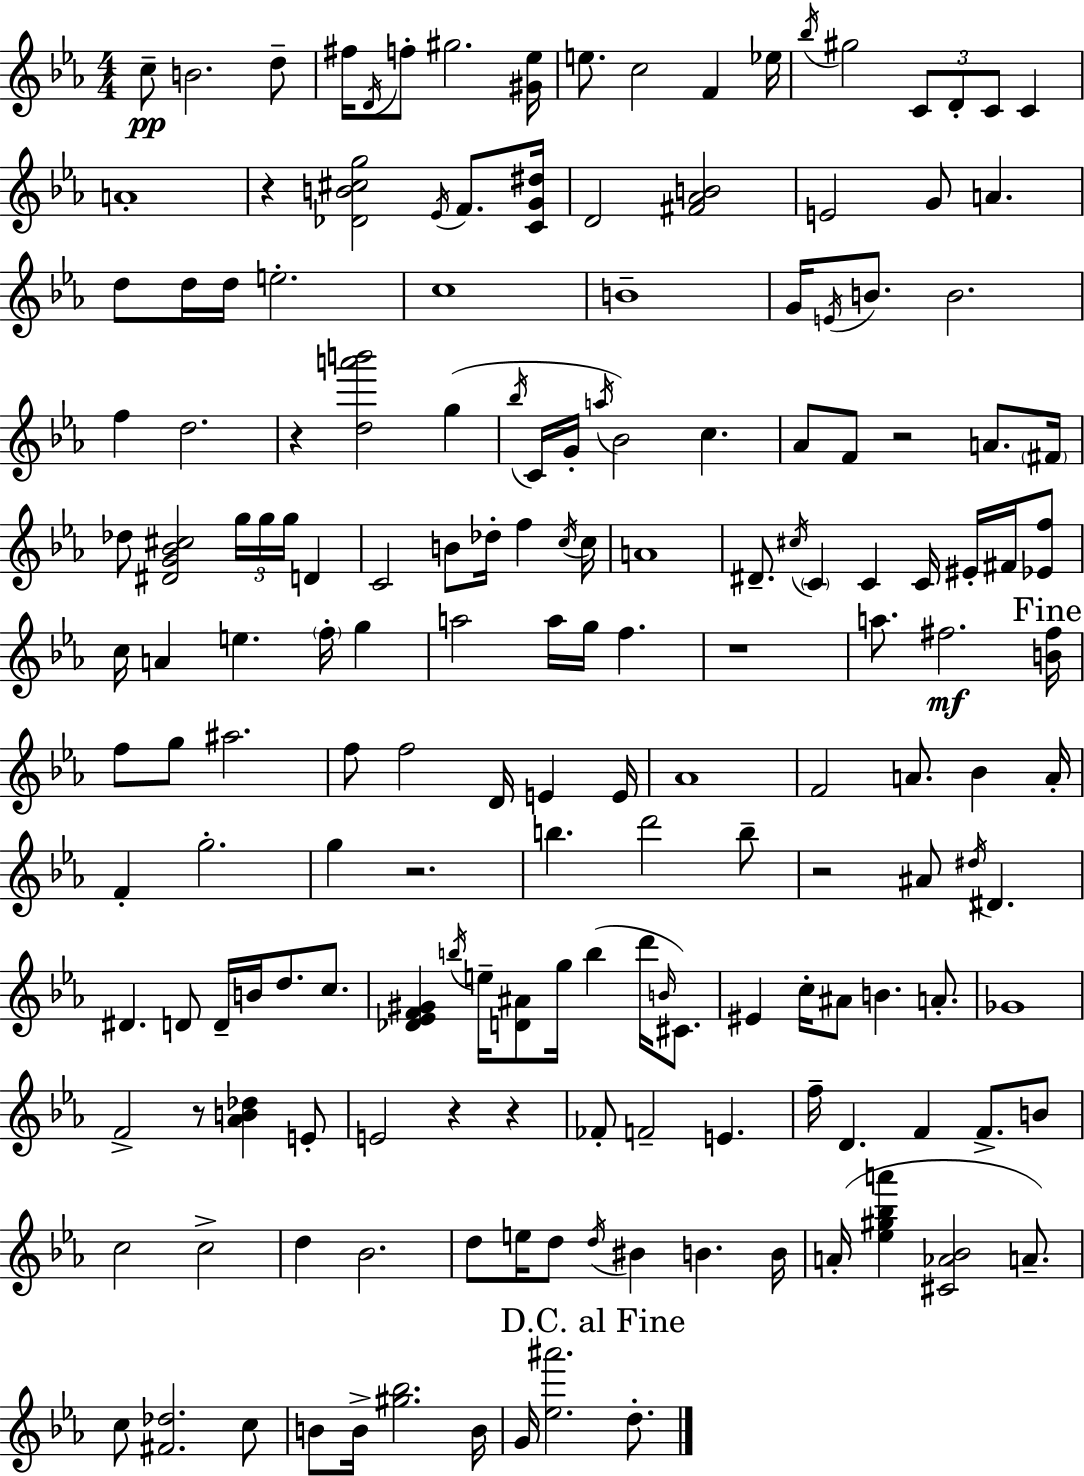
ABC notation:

X:1
T:
M:4/4
L:1/8
K:Eb
!pp!!tenuto!c =B6 !tenuto!d | ^f/2 {/D/2} .=f ^g6 [^Ge]/2 | =e3/2 c4 F2 _e/2 | {/b/2} ^g4 (3C .D C C2 |
.=A8 | z2 [_D=B^cg]4 {/E/2} F3/2 [=CG^d]/2 | D4 [^FA=B]4 | =E4 G =A3 |
d d/2 d/2 .=e6 | c8 | !tenuto!=B8 | G/2 {/=E/2} =B3/2 =B6 |
f2 d6 | z2 [d=a'=b']4 (g2 | {/b/2} C/2 .G/2 {/=a/2} B4) c3 | A F z4 =A3/2 ^F/2 |
_d [^DGB^c]4 (3g/2 g/2 g/2 =D2 | C4 =B ._d/2 f2 {/c/2} c/2 | =A8 | !tenuto!^D3/2 {/^c/2} =C2 =C2 =C/2 .^E/2 ^F/2 [_E=f] |
c/2 =A2 =e3 .f/2 g2 | =a4 =a/2 g/2 f3 | z8 | =a3/2 !mf!^f6 [=B^f]/2 "^Fine"|
f g ^a6 | f f4 D/2 =E2 =E/2 | A8 | F4 =A3/2 B2 .=A/2 |
.F2 .g6 | g2 z6 | =b3 d'4 !tenuto!=b | z4 ^A {/^d/2} ^D3 |
^D3 =D !tenuto!=D/2 =B/2 =d3/2 c3/2 | [_DEF^G]2 {/=b/2} !tenuto!=e/2 [=D^A] =g/2 (=b2 =d'/2 {=B/2} ^C3/2) | ^E2 .c/2 ^A =B3 .=A3/2 | _G8 |
!accent!F4 z [A=B_d]2 .=E | =E4 z2 z2 | ._F !tenuto!=F4 =E3 | !tenuto!f/2 D3 F2 !accent!F3/2 =B |
c4 !accent!c4 | d2 B6 | d =e/2 d {/d/2} ^B2 =B3 =B/2 | (.=A/2 [e^gb=a']2 [^C_AB]4 !tenuto!=A3/2) |
c [^F_d]6 c | =B !accent!=B/2 [^g_b]6 =B/2 | G/2 [e^a']6 .d3/2 "^D.C. al Fine"|]